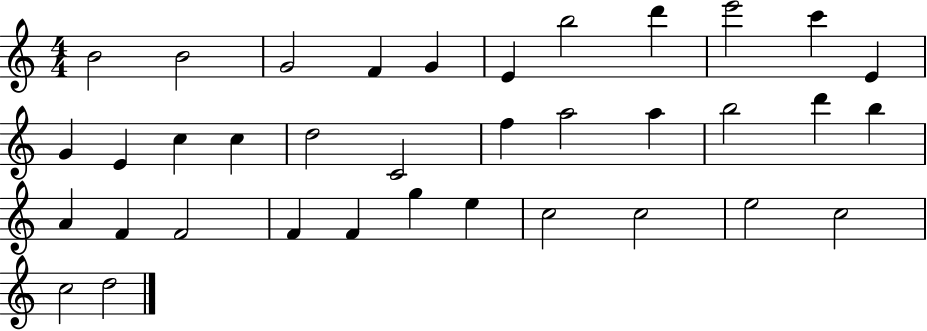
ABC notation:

X:1
T:
M:4/4
L:1/8
K:C
B4 B4 | G4 F2 G2 | E2 b4 d'2 | e'4 c'2 E2 |
G2 E2 c2 c2 | d4 C4 | f2 a4 a2 | b4 d'2 b2 |
A2 F2 F4 | F2 F2 g2 e2 | c4 c4 | e4 c4 |
c4 d4 |]